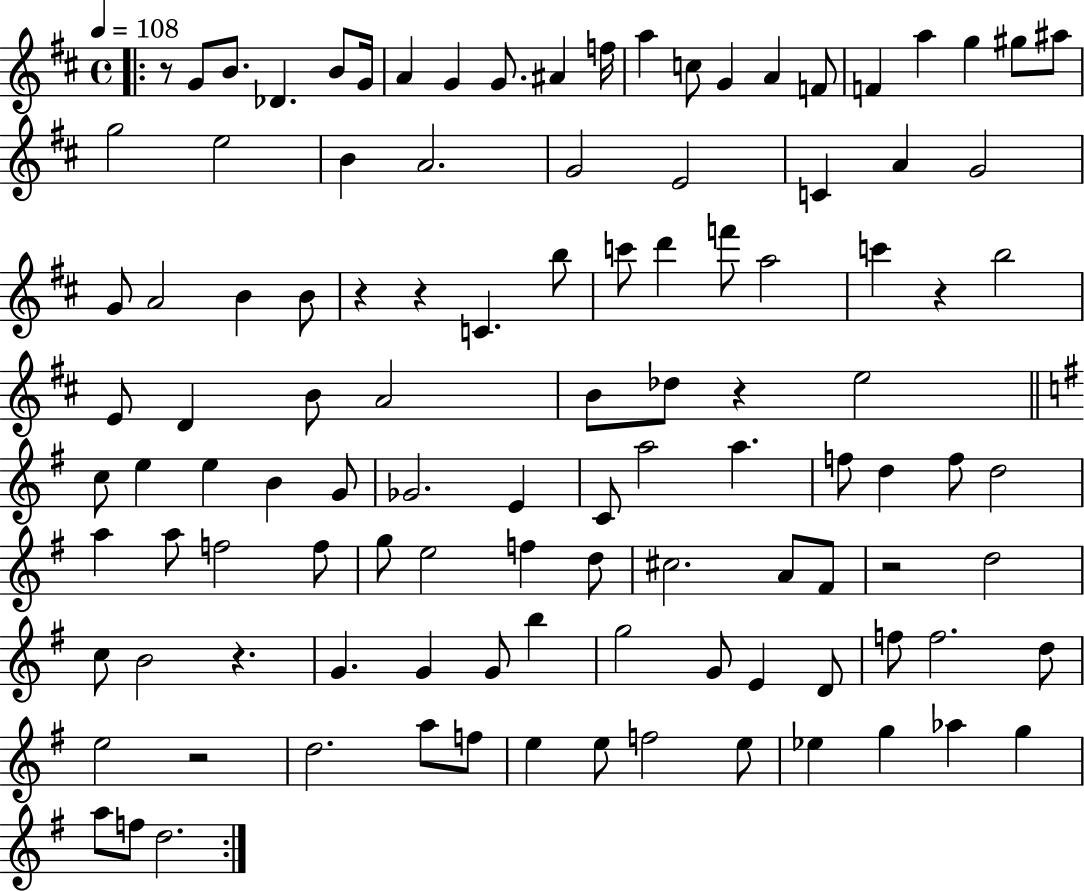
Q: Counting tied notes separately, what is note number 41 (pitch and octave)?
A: B5